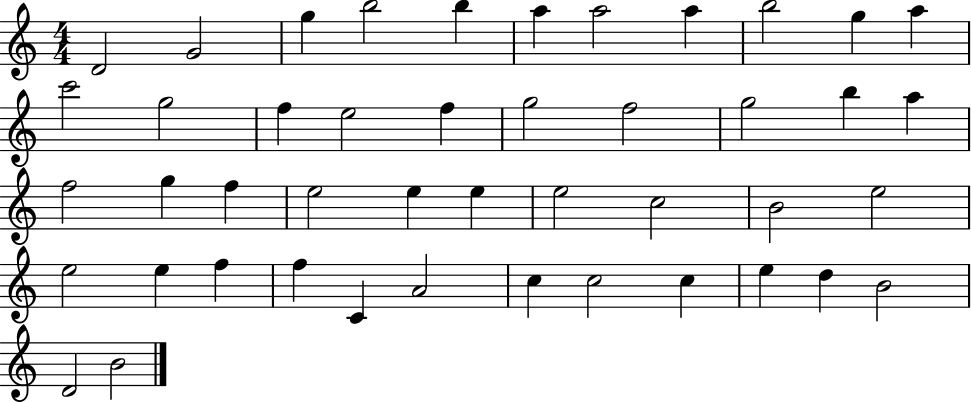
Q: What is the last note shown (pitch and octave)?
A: B4